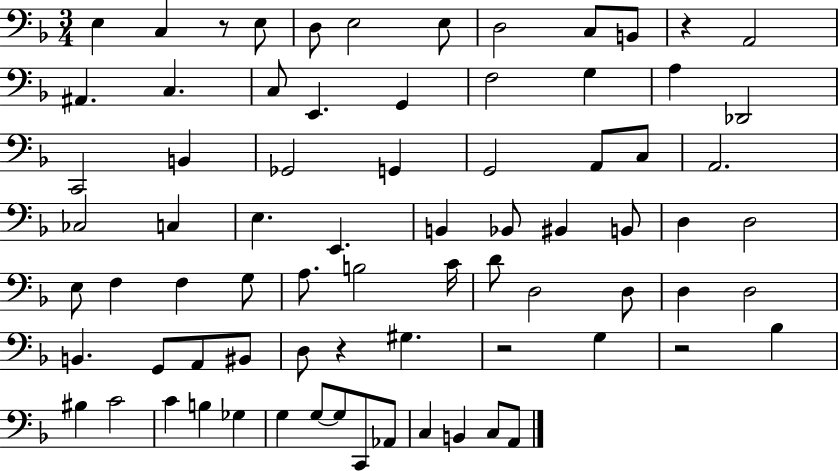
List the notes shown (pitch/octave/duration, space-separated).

E3/q C3/q R/e E3/e D3/e E3/h E3/e D3/h C3/e B2/e R/q A2/h A#2/q. C3/q. C3/e E2/q. G2/q F3/h G3/q A3/q Db2/h C2/h B2/q Gb2/h G2/q G2/h A2/e C3/e A2/h. Cb3/h C3/q E3/q. E2/q. B2/q Bb2/e B#2/q B2/e D3/q D3/h E3/e F3/q F3/q G3/e A3/e. B3/h C4/s D4/e D3/h D3/e D3/q D3/h B2/q. G2/e A2/e B#2/e D3/e R/q G#3/q. R/h G3/q R/h Bb3/q B#3/q C4/h C4/q B3/q Gb3/q G3/q G3/e G3/e C2/e Ab2/e C3/q B2/q C3/e A2/e